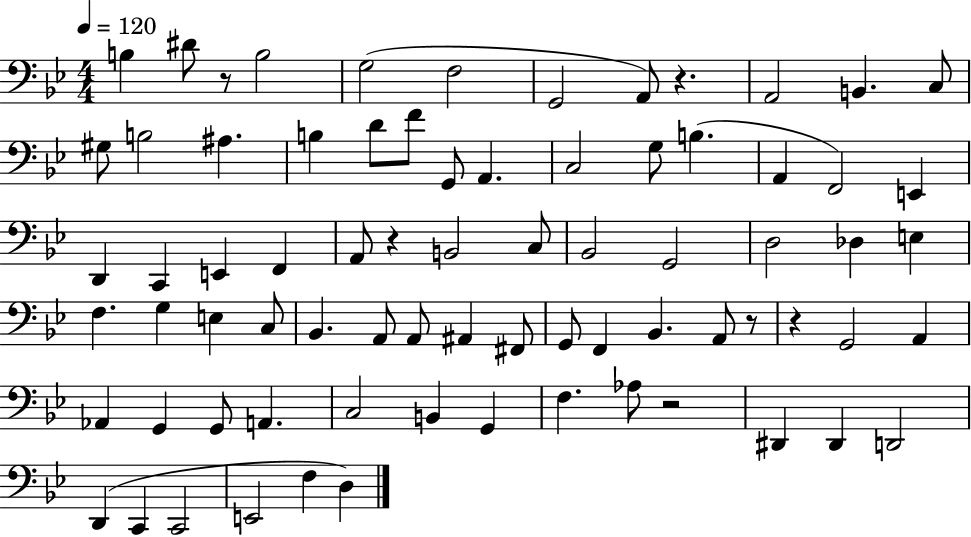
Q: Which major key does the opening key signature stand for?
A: Bb major